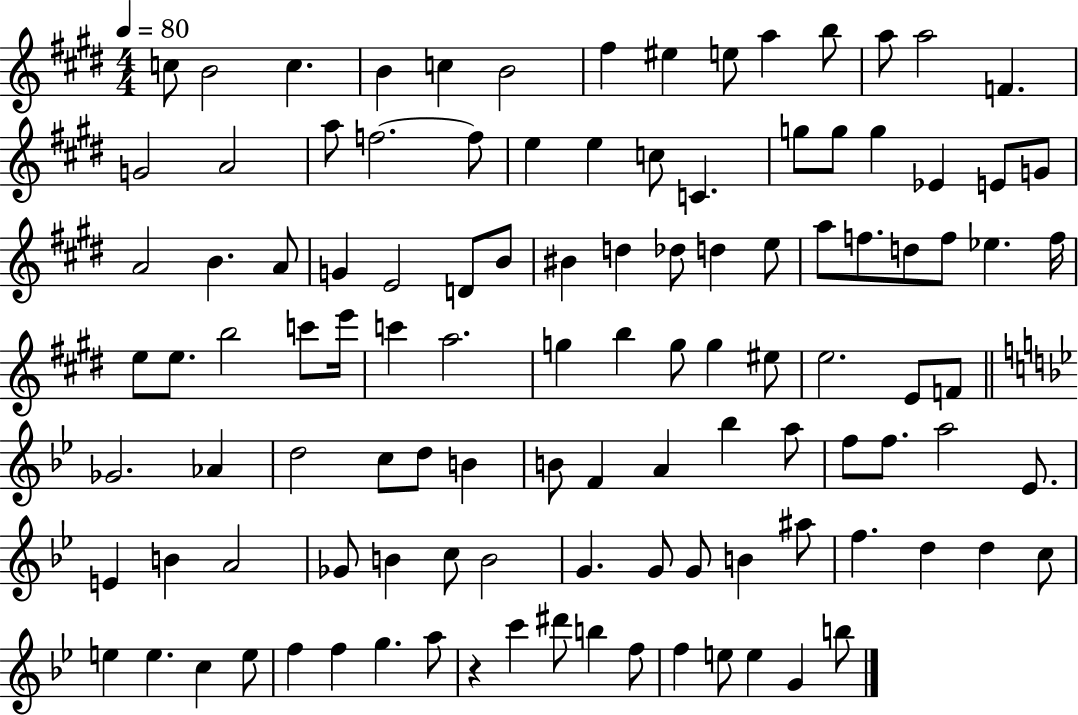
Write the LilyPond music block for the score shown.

{
  \clef treble
  \numericTimeSignature
  \time 4/4
  \key e \major
  \tempo 4 = 80
  c''8 b'2 c''4. | b'4 c''4 b'2 | fis''4 eis''4 e''8 a''4 b''8 | a''8 a''2 f'4. | \break g'2 a'2 | a''8 f''2.~ f''8 | e''4 e''4 c''8 c'4. | g''8 g''8 g''4 ees'4 e'8 g'8 | \break a'2 b'4. a'8 | g'4 e'2 d'8 b'8 | bis'4 d''4 des''8 d''4 e''8 | a''8 f''8. d''8 f''8 ees''4. f''16 | \break e''8 e''8. b''2 c'''8 e'''16 | c'''4 a''2. | g''4 b''4 g''8 g''4 eis''8 | e''2. e'8 f'8 | \break \bar "||" \break \key g \minor ges'2. aes'4 | d''2 c''8 d''8 b'4 | b'8 f'4 a'4 bes''4 a''8 | f''8 f''8. a''2 ees'8. | \break e'4 b'4 a'2 | ges'8 b'4 c''8 b'2 | g'4. g'8 g'8 b'4 ais''8 | f''4. d''4 d''4 c''8 | \break e''4 e''4. c''4 e''8 | f''4 f''4 g''4. a''8 | r4 c'''4 dis'''8 b''4 f''8 | f''4 e''8 e''4 g'4 b''8 | \break \bar "|."
}